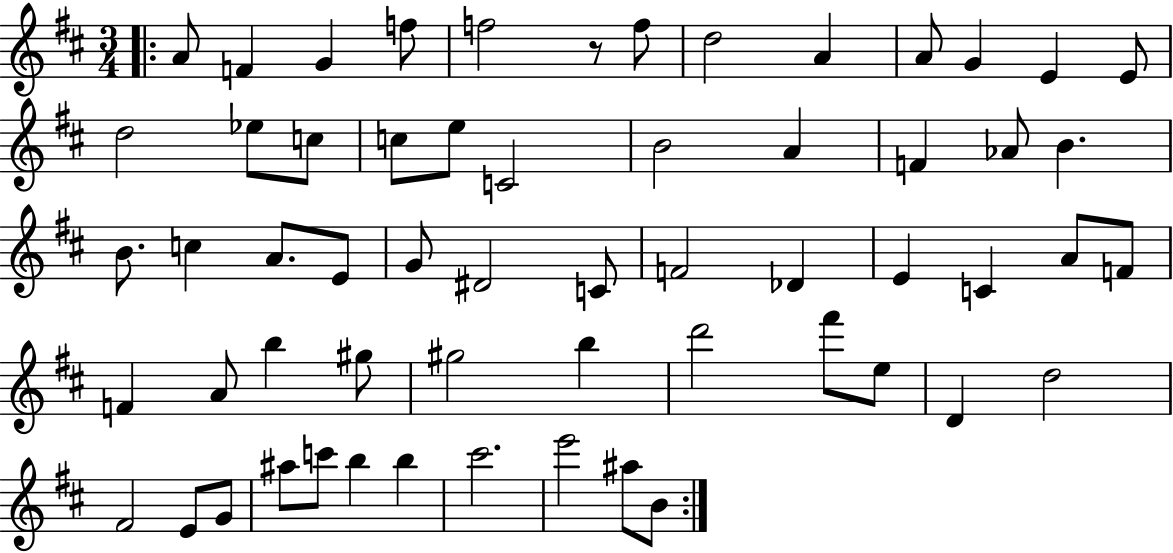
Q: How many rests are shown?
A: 1